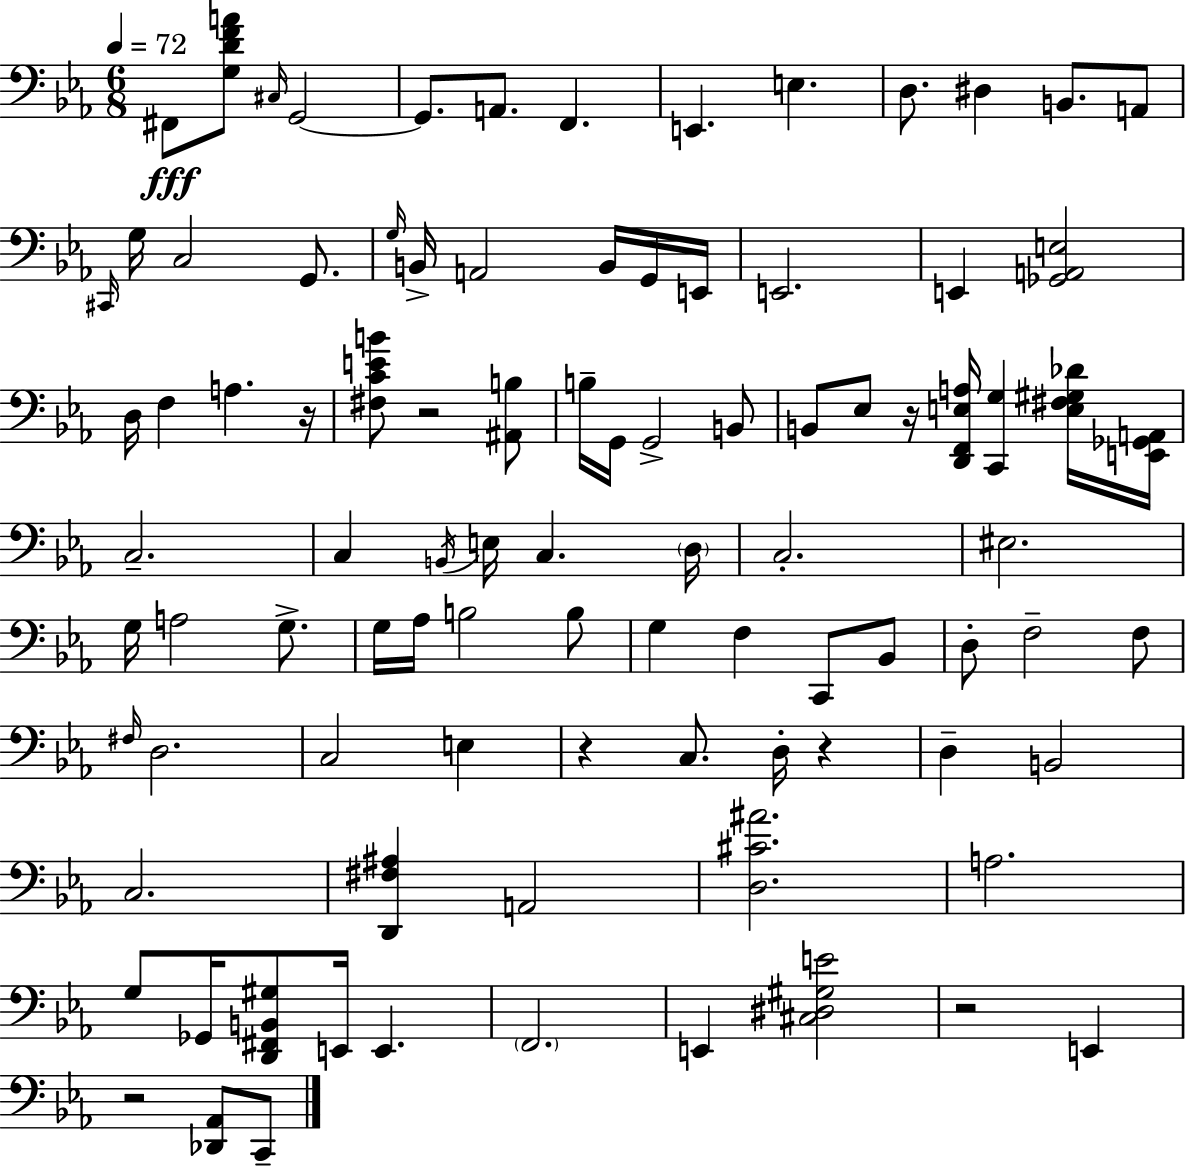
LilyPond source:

{
  \clef bass
  \numericTimeSignature
  \time 6/8
  \key ees \major
  \tempo 4 = 72
  fis,8\fff <g d' f' a'>8 \grace { cis16 } g,2~ | g,8. a,8. f,4. | e,4. e4. | d8. dis4 b,8. a,8 | \break \grace { cis,16 } g16 c2 g,8. | \grace { g16 } b,16-> a,2 b,16 g,16 e,16 | e,2. | e,4 <ges, a, e>2 | \break d16 f4 a4. r16 | <fis c' e' b'>8 r2 <ais, b>8 | b16-- g,16 g,2-> b,8 | b,8 ees8 r16 <d, f, e a>16 <c, g>4 <e fis gis des'>16 <e, ges, a,>16 | \break c2.-- | c4 \acciaccatura { b,16 } e16 c4. \parenthesize d16 | c2.-. | eis2. | \break g16 a2 g8.-> | g16 aes16 b2 b8 | g4 f4 c,8 bes,8 | d8-. f2-- f8 | \break \grace { fis16 } d2. | c2 e4 | r4 c8. d16-. r4 | d4-- b,2 | \break c2. | <d, fis ais>4 a,2 | <d cis' ais'>2. | a2. | \break g8 ges,16 <d, fis, b, gis>8 e,16 e,4. | \parenthesize f,2. | e,4 <cis dis gis e'>2 | r2 e,4 | \break r2 <des, aes,>8 c,8-- | \bar "|."
}